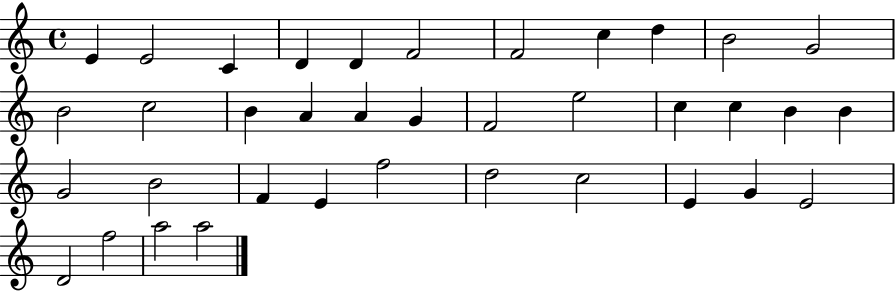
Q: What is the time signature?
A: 4/4